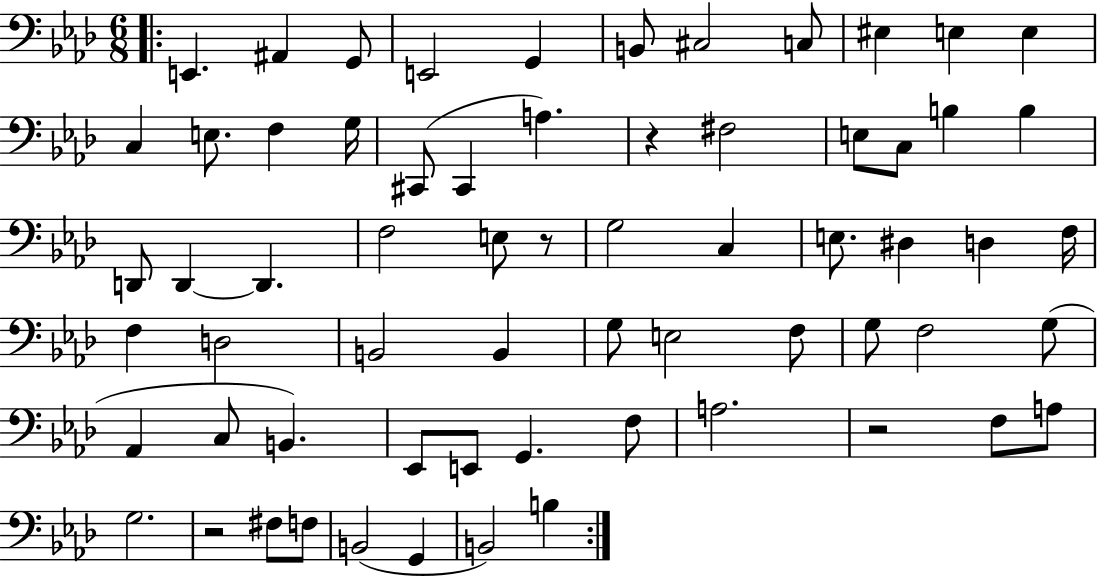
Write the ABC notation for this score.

X:1
T:
M:6/8
L:1/8
K:Ab clef=bass
|: =E,,3 ^A,,2 G,, | =E,,4 G,,2 | =B,, ^C,4 =C, | ^E,2 =E,2 =E,2 |
C,2 =E,3/2 F,2 G,/2 | (^C,, ^C,,2 =A,3) | z2 ^F,4 | =E, C, =B,2 =B,2 |
=D,, =D,,2- =D,,3 | F,4 =E, z | G,4 C,2 | =E,3/2 ^D,2 =D,2 F,/2 |
F,2 =D,4 | =B,,4 =B,,2 | G, =E,4 F, | G, F,4 (G, |
A,,2 C, =B,,3) | E,, =E,, G,,3 F, | =A,6 | z4 F, =A, |
G,6 | z4 ^F, =F, | (=B,,4 G,,2 | =B,,4) =B,2 :|